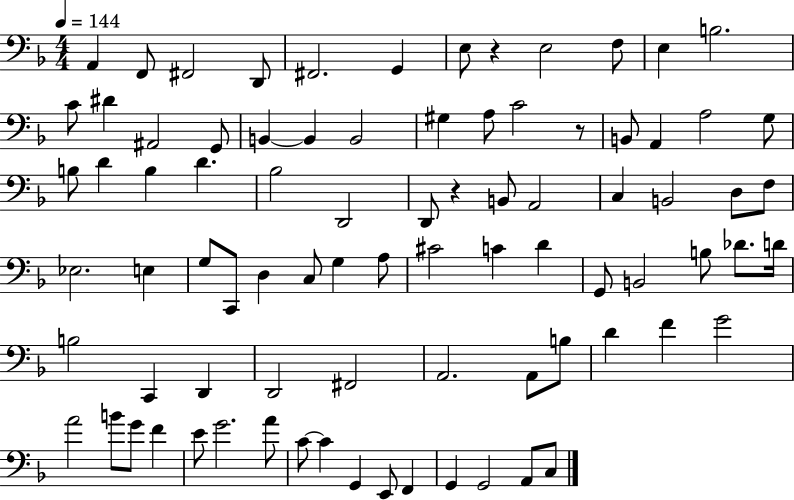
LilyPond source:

{
  \clef bass
  \numericTimeSignature
  \time 4/4
  \key f \major
  \tempo 4 = 144
  a,4 f,8 fis,2 d,8 | fis,2. g,4 | e8 r4 e2 f8 | e4 b2. | \break c'8 dis'4 ais,2 g,8 | b,4~ b,4 b,2 | gis4 a8 c'2 r8 | b,8 a,4 a2 g8 | \break b8 d'4 b4 d'4. | bes2 d,2 | d,8 r4 b,8 a,2 | c4 b,2 d8 f8 | \break ees2. e4 | g8 c,8 d4 c8 g4 a8 | cis'2 c'4 d'4 | g,8 b,2 b8 des'8. d'16 | \break b2 c,4 d,4 | d,2 fis,2 | a,2. a,8 b8 | d'4 f'4 g'2 | \break a'2 b'8 g'8 f'4 | e'8 g'2. a'8 | c'8~ c'4 g,4 e,8 f,4 | g,4 g,2 a,8 c8 | \break \bar "|."
}